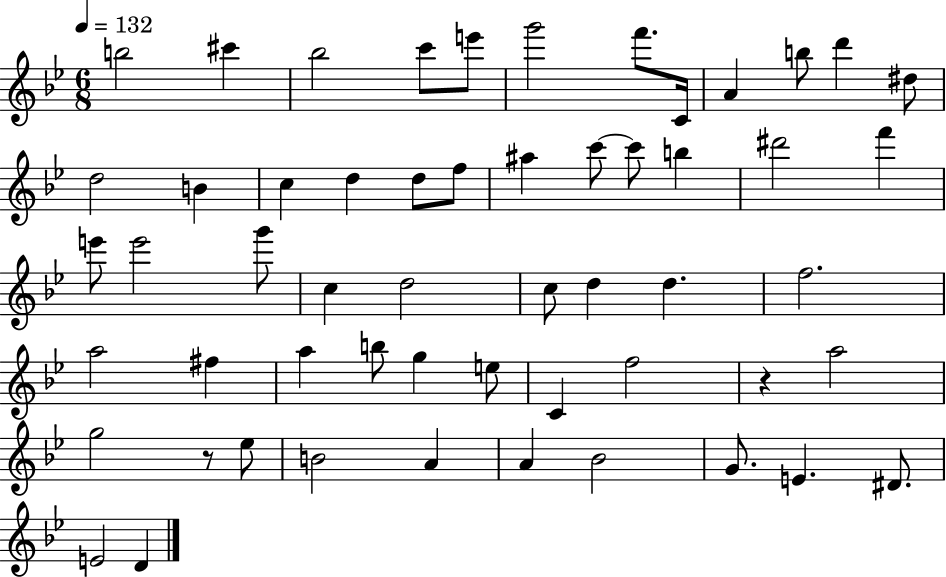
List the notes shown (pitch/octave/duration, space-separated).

B5/h C#6/q Bb5/h C6/e E6/e G6/h F6/e. C4/s A4/q B5/e D6/q D#5/e D5/h B4/q C5/q D5/q D5/e F5/e A#5/q C6/e C6/e B5/q D#6/h F6/q E6/e E6/h G6/e C5/q D5/h C5/e D5/q D5/q. F5/h. A5/h F#5/q A5/q B5/e G5/q E5/e C4/q F5/h R/q A5/h G5/h R/e Eb5/e B4/h A4/q A4/q Bb4/h G4/e. E4/q. D#4/e. E4/h D4/q